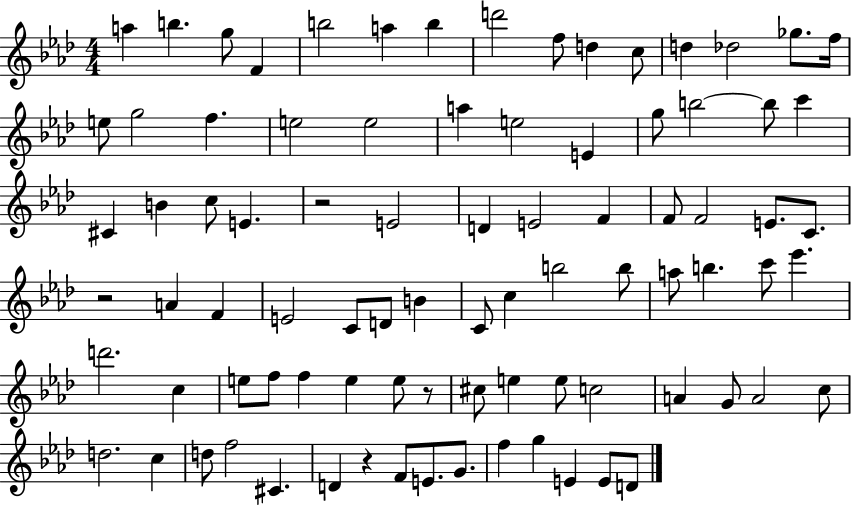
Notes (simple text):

A5/q B5/q. G5/e F4/q B5/h A5/q B5/q D6/h F5/e D5/q C5/e D5/q Db5/h Gb5/e. F5/s E5/e G5/h F5/q. E5/h E5/h A5/q E5/h E4/q G5/e B5/h B5/e C6/q C#4/q B4/q C5/e E4/q. R/h E4/h D4/q E4/h F4/q F4/e F4/h E4/e. C4/e. R/h A4/q F4/q E4/h C4/e D4/e B4/q C4/e C5/q B5/h B5/e A5/e B5/q. C6/e Eb6/q. D6/h. C5/q E5/e F5/e F5/q E5/q E5/e R/e C#5/e E5/q E5/e C5/h A4/q G4/e A4/h C5/e D5/h. C5/q D5/e F5/h C#4/q. D4/q R/q F4/e E4/e. G4/e. F5/q G5/q E4/q E4/e D4/e